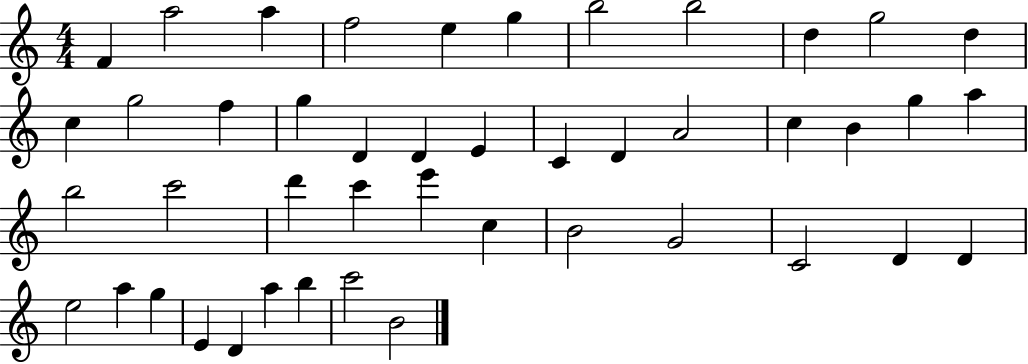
F4/q A5/h A5/q F5/h E5/q G5/q B5/h B5/h D5/q G5/h D5/q C5/q G5/h F5/q G5/q D4/q D4/q E4/q C4/q D4/q A4/h C5/q B4/q G5/q A5/q B5/h C6/h D6/q C6/q E6/q C5/q B4/h G4/h C4/h D4/q D4/q E5/h A5/q G5/q E4/q D4/q A5/q B5/q C6/h B4/h